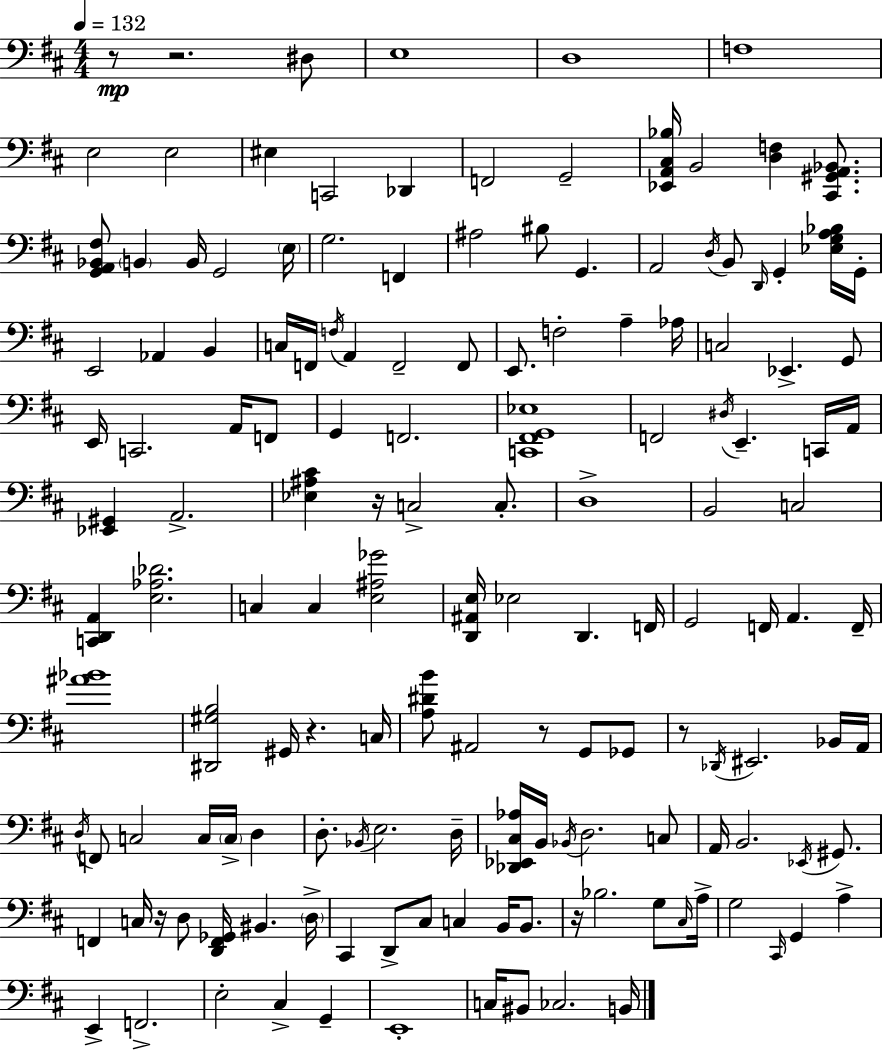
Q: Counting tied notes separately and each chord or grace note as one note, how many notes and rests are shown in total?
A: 150